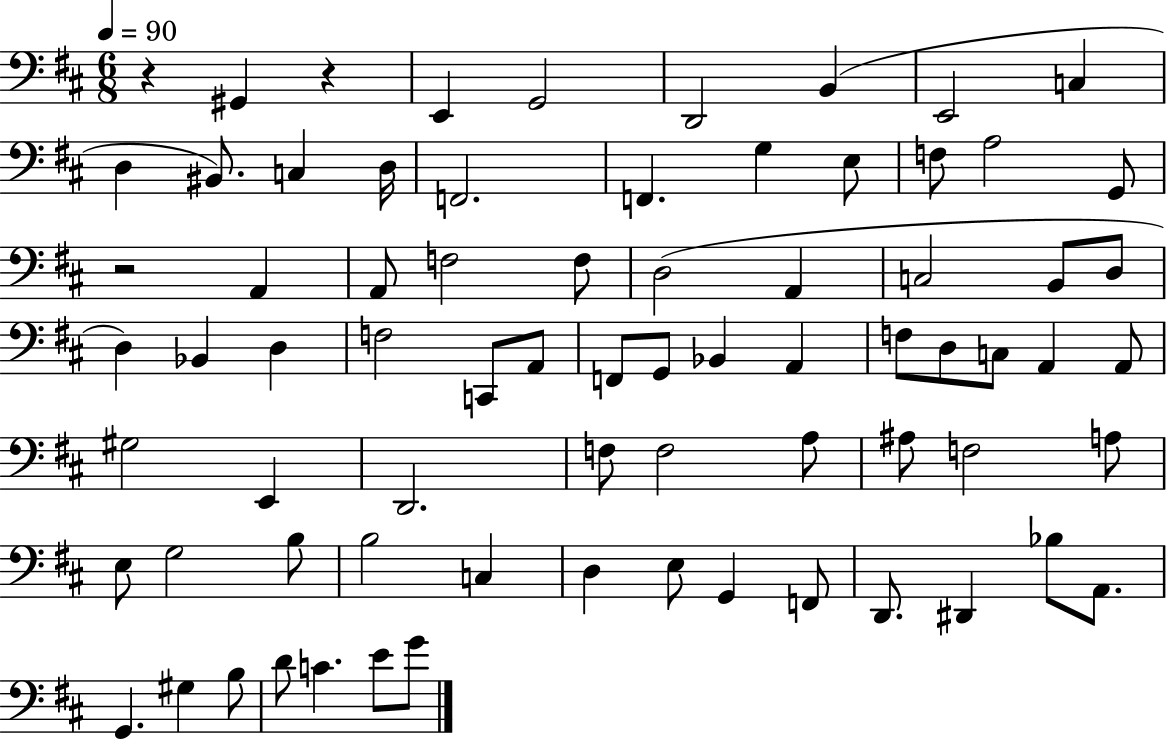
R/q G#2/q R/q E2/q G2/h D2/h B2/q E2/h C3/q D3/q B#2/e. C3/q D3/s F2/h. F2/q. G3/q E3/e F3/e A3/h G2/e R/h A2/q A2/e F3/h F3/e D3/h A2/q C3/h B2/e D3/e D3/q Bb2/q D3/q F3/h C2/e A2/e F2/e G2/e Bb2/q A2/q F3/e D3/e C3/e A2/q A2/e G#3/h E2/q D2/h. F3/e F3/h A3/e A#3/e F3/h A3/e E3/e G3/h B3/e B3/h C3/q D3/q E3/e G2/q F2/e D2/e. D#2/q Bb3/e A2/e. G2/q. G#3/q B3/e D4/e C4/q. E4/e G4/e